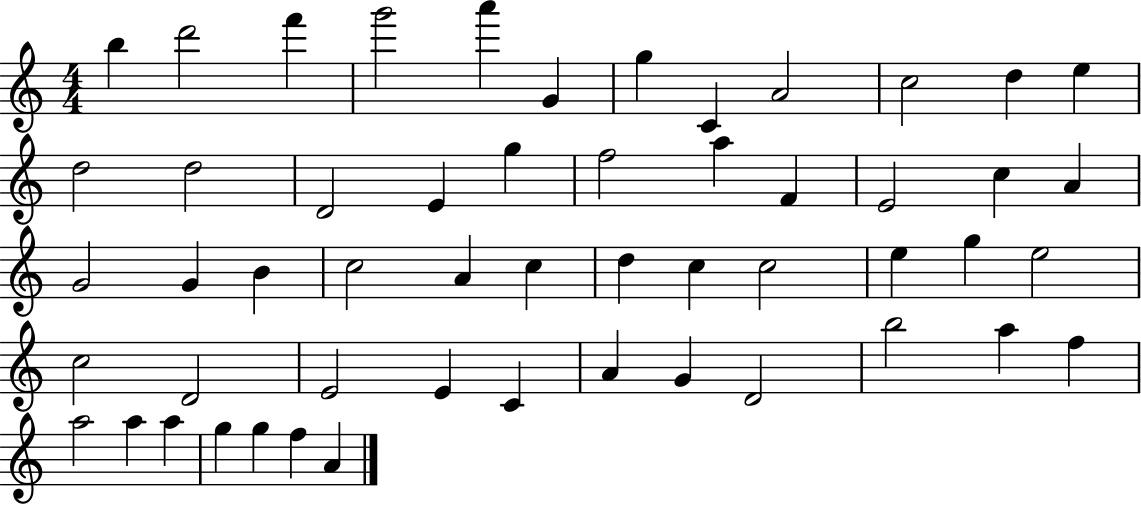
B5/q D6/h F6/q G6/h A6/q G4/q G5/q C4/q A4/h C5/h D5/q E5/q D5/h D5/h D4/h E4/q G5/q F5/h A5/q F4/q E4/h C5/q A4/q G4/h G4/q B4/q C5/h A4/q C5/q D5/q C5/q C5/h E5/q G5/q E5/h C5/h D4/h E4/h E4/q C4/q A4/q G4/q D4/h B5/h A5/q F5/q A5/h A5/q A5/q G5/q G5/q F5/q A4/q